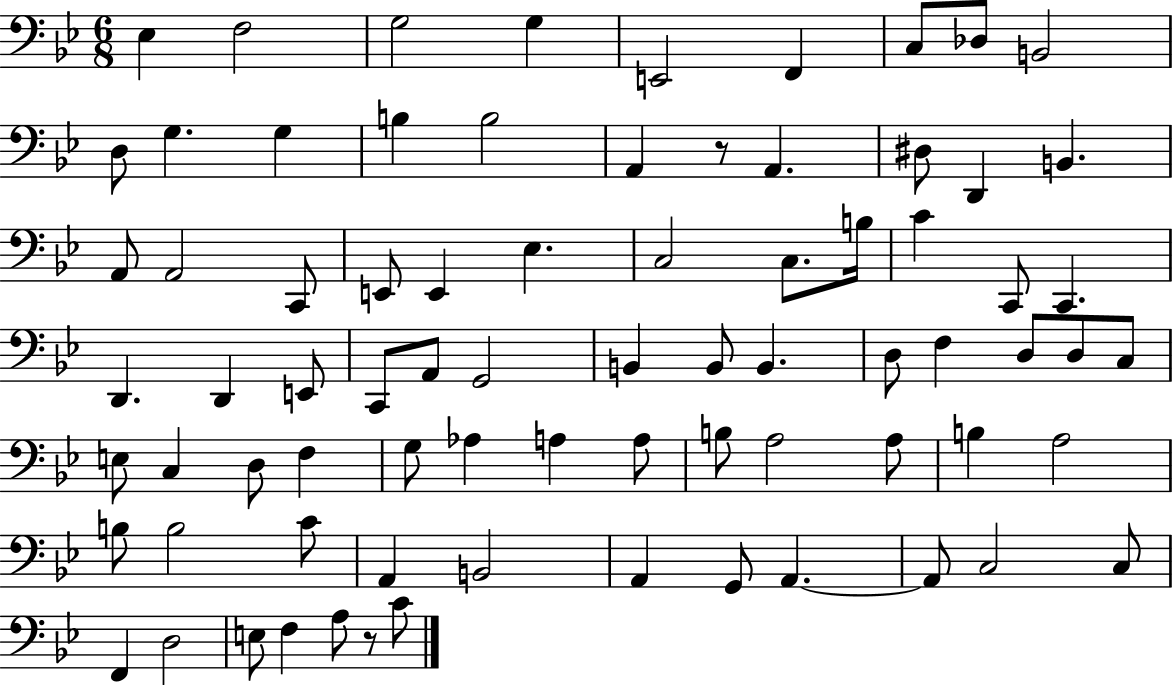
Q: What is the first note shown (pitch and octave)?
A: Eb3